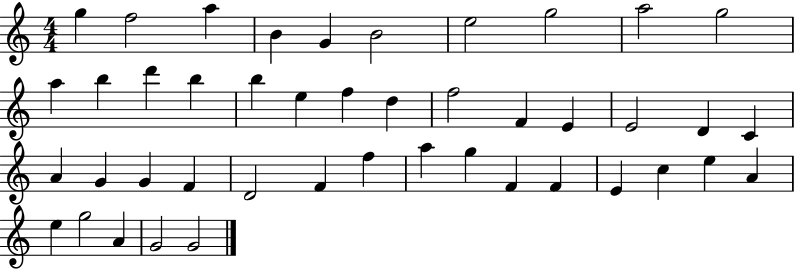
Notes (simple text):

G5/q F5/h A5/q B4/q G4/q B4/h E5/h G5/h A5/h G5/h A5/q B5/q D6/q B5/q B5/q E5/q F5/q D5/q F5/h F4/q E4/q E4/h D4/q C4/q A4/q G4/q G4/q F4/q D4/h F4/q F5/q A5/q G5/q F4/q F4/q E4/q C5/q E5/q A4/q E5/q G5/h A4/q G4/h G4/h